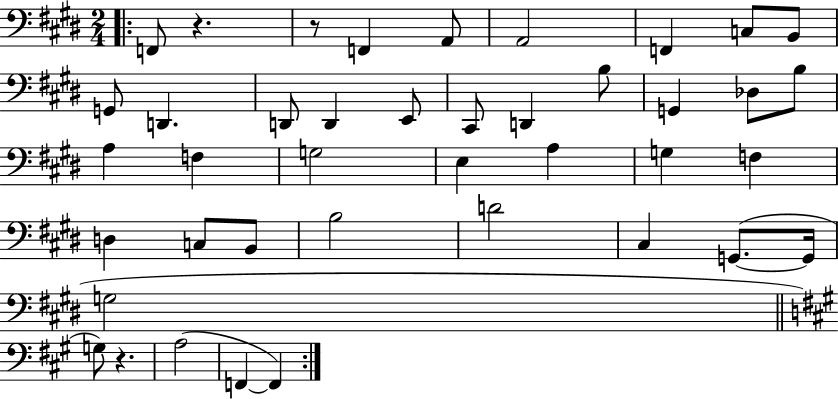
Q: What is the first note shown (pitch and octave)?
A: F2